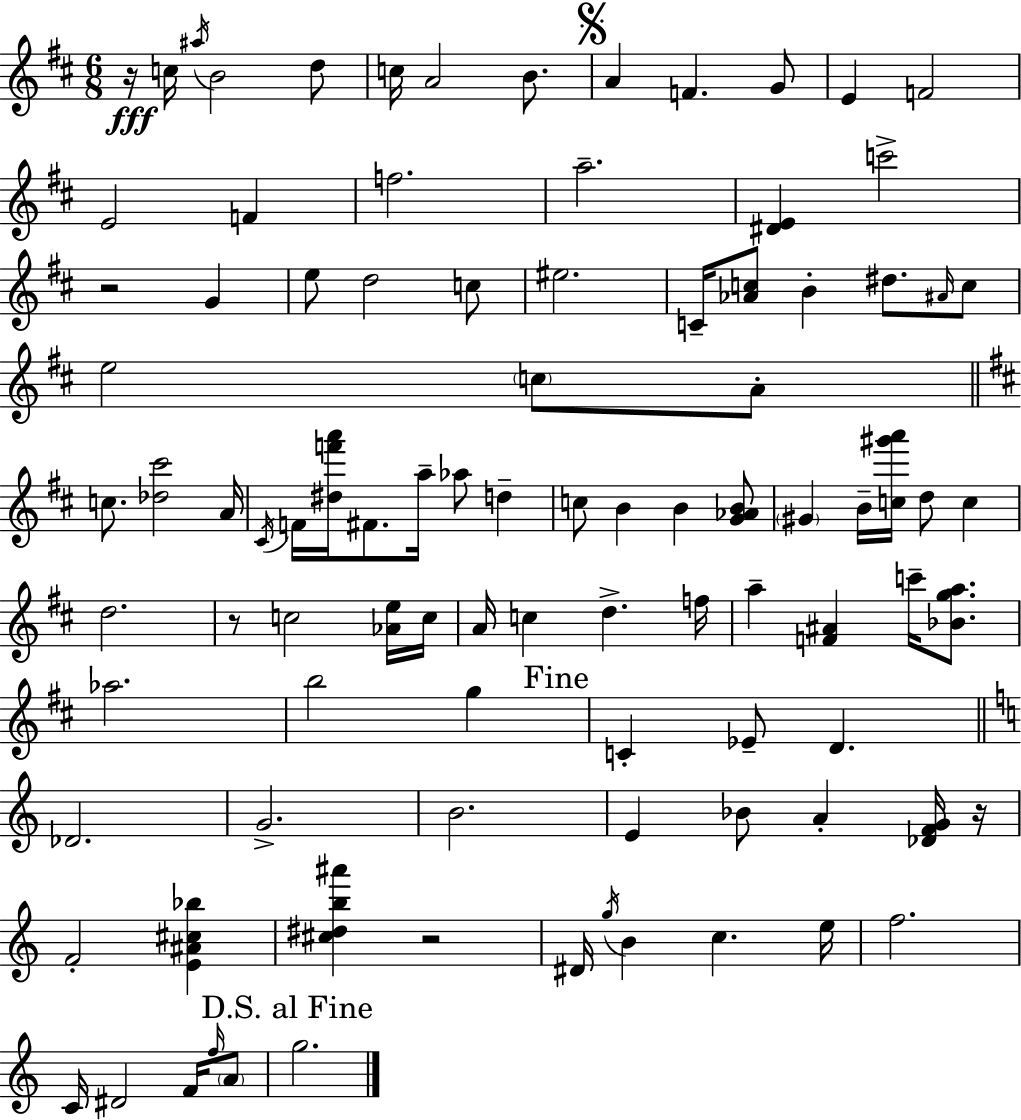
{
  \clef treble
  \numericTimeSignature
  \time 6/8
  \key d \major
  r16\fff c''16 \acciaccatura { ais''16 } b'2 d''8 | c''16 a'2 b'8. | \mark \markup { \musicglyph "scripts.segno" } a'4 f'4. g'8 | e'4 f'2 | \break e'2 f'4 | f''2. | a''2.-- | <dis' e'>4 c'''2-> | \break r2 g'4 | e''8 d''2 c''8 | eis''2. | c'16-- <aes' c''>8 b'4-. dis''8. \grace { ais'16 } c''8 | \break e''2 \parenthesize c''8 a'8-. | \bar "||" \break \key d \major c''8. <des'' cis'''>2 a'16 | \acciaccatura { cis'16 } f'16 <dis'' f''' a'''>16 fis'8. a''16-- aes''8 d''4-- | c''8 b'4 b'4 <g' aes' b'>8 | \parenthesize gis'4 b'16-- <c'' gis''' a'''>16 d''8 c''4 | \break d''2. | r8 c''2 <aes' e''>16 c''16 | a'16 c''4 d''4.-> f''16 | a''4-- <f' ais'>4 c'''16-- <bes' g'' a''>8. | \break aes''2. | b''2 g''4 | \once \override Score.RehearsalMark.break-visibility = #begin-of-line-invisible \once \override Score.RehearsalMark.self-alignment-X = #RIGHT \mark "Fine" c'4-. ees'8-- d'4. | \bar "||" \break \key c \major des'2. | g'2.-> | b'2. | e'4 bes'8 a'4-. <des' f' g'>16 r16 | \break f'2-. <e' ais' cis'' bes''>4 | <cis'' dis'' b'' ais'''>4 r2 | dis'16 \acciaccatura { g''16 } b'4 c''4. e''16 | f''2. | \break c'16 dis'2 f'16 \grace { f''16 } \parenthesize a'8 | g''2. | \once \override Score.RehearsalMark.break-visibility = #begin-of-line-invisible \once \override Score.RehearsalMark.self-alignment-X = #RIGHT \mark "D.S. al Fine" \bar "|."
}